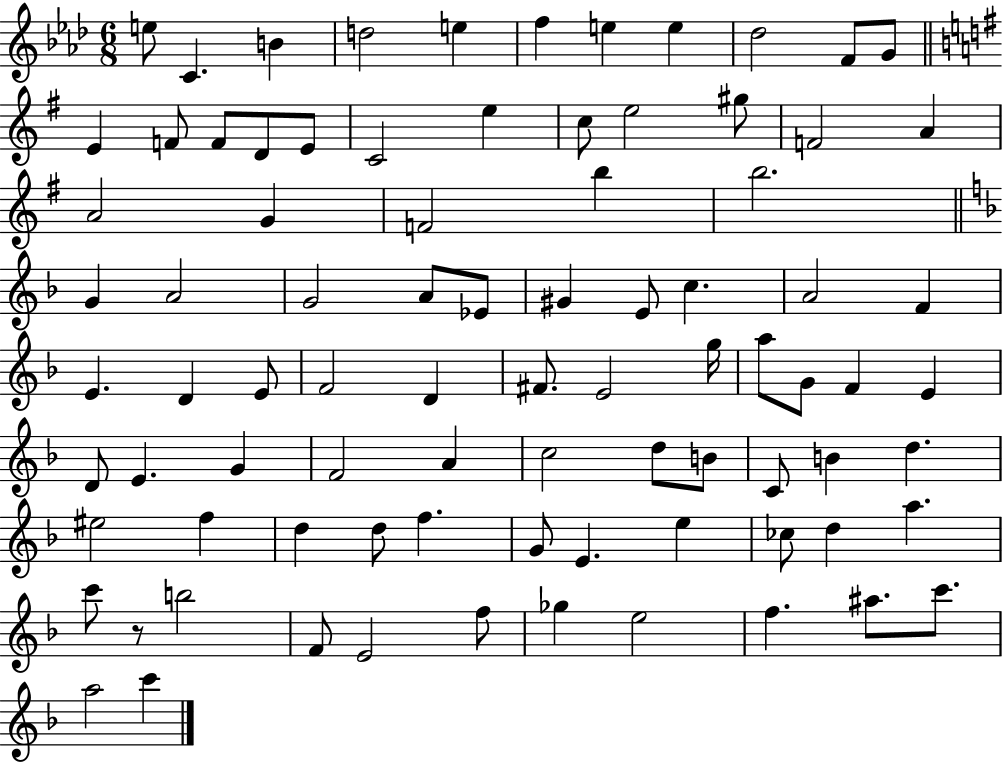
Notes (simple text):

E5/e C4/q. B4/q D5/h E5/q F5/q E5/q E5/q Db5/h F4/e G4/e E4/q F4/e F4/e D4/e E4/e C4/h E5/q C5/e E5/h G#5/e F4/h A4/q A4/h G4/q F4/h B5/q B5/h. G4/q A4/h G4/h A4/e Eb4/e G#4/q E4/e C5/q. A4/h F4/q E4/q. D4/q E4/e F4/h D4/q F#4/e. E4/h G5/s A5/e G4/e F4/q E4/q D4/e E4/q. G4/q F4/h A4/q C5/h D5/e B4/e C4/e B4/q D5/q. E#5/h F5/q D5/q D5/e F5/q. G4/e E4/q. E5/q Cb5/e D5/q A5/q. C6/e R/e B5/h F4/e E4/h F5/e Gb5/q E5/h F5/q. A#5/e. C6/e. A5/h C6/q